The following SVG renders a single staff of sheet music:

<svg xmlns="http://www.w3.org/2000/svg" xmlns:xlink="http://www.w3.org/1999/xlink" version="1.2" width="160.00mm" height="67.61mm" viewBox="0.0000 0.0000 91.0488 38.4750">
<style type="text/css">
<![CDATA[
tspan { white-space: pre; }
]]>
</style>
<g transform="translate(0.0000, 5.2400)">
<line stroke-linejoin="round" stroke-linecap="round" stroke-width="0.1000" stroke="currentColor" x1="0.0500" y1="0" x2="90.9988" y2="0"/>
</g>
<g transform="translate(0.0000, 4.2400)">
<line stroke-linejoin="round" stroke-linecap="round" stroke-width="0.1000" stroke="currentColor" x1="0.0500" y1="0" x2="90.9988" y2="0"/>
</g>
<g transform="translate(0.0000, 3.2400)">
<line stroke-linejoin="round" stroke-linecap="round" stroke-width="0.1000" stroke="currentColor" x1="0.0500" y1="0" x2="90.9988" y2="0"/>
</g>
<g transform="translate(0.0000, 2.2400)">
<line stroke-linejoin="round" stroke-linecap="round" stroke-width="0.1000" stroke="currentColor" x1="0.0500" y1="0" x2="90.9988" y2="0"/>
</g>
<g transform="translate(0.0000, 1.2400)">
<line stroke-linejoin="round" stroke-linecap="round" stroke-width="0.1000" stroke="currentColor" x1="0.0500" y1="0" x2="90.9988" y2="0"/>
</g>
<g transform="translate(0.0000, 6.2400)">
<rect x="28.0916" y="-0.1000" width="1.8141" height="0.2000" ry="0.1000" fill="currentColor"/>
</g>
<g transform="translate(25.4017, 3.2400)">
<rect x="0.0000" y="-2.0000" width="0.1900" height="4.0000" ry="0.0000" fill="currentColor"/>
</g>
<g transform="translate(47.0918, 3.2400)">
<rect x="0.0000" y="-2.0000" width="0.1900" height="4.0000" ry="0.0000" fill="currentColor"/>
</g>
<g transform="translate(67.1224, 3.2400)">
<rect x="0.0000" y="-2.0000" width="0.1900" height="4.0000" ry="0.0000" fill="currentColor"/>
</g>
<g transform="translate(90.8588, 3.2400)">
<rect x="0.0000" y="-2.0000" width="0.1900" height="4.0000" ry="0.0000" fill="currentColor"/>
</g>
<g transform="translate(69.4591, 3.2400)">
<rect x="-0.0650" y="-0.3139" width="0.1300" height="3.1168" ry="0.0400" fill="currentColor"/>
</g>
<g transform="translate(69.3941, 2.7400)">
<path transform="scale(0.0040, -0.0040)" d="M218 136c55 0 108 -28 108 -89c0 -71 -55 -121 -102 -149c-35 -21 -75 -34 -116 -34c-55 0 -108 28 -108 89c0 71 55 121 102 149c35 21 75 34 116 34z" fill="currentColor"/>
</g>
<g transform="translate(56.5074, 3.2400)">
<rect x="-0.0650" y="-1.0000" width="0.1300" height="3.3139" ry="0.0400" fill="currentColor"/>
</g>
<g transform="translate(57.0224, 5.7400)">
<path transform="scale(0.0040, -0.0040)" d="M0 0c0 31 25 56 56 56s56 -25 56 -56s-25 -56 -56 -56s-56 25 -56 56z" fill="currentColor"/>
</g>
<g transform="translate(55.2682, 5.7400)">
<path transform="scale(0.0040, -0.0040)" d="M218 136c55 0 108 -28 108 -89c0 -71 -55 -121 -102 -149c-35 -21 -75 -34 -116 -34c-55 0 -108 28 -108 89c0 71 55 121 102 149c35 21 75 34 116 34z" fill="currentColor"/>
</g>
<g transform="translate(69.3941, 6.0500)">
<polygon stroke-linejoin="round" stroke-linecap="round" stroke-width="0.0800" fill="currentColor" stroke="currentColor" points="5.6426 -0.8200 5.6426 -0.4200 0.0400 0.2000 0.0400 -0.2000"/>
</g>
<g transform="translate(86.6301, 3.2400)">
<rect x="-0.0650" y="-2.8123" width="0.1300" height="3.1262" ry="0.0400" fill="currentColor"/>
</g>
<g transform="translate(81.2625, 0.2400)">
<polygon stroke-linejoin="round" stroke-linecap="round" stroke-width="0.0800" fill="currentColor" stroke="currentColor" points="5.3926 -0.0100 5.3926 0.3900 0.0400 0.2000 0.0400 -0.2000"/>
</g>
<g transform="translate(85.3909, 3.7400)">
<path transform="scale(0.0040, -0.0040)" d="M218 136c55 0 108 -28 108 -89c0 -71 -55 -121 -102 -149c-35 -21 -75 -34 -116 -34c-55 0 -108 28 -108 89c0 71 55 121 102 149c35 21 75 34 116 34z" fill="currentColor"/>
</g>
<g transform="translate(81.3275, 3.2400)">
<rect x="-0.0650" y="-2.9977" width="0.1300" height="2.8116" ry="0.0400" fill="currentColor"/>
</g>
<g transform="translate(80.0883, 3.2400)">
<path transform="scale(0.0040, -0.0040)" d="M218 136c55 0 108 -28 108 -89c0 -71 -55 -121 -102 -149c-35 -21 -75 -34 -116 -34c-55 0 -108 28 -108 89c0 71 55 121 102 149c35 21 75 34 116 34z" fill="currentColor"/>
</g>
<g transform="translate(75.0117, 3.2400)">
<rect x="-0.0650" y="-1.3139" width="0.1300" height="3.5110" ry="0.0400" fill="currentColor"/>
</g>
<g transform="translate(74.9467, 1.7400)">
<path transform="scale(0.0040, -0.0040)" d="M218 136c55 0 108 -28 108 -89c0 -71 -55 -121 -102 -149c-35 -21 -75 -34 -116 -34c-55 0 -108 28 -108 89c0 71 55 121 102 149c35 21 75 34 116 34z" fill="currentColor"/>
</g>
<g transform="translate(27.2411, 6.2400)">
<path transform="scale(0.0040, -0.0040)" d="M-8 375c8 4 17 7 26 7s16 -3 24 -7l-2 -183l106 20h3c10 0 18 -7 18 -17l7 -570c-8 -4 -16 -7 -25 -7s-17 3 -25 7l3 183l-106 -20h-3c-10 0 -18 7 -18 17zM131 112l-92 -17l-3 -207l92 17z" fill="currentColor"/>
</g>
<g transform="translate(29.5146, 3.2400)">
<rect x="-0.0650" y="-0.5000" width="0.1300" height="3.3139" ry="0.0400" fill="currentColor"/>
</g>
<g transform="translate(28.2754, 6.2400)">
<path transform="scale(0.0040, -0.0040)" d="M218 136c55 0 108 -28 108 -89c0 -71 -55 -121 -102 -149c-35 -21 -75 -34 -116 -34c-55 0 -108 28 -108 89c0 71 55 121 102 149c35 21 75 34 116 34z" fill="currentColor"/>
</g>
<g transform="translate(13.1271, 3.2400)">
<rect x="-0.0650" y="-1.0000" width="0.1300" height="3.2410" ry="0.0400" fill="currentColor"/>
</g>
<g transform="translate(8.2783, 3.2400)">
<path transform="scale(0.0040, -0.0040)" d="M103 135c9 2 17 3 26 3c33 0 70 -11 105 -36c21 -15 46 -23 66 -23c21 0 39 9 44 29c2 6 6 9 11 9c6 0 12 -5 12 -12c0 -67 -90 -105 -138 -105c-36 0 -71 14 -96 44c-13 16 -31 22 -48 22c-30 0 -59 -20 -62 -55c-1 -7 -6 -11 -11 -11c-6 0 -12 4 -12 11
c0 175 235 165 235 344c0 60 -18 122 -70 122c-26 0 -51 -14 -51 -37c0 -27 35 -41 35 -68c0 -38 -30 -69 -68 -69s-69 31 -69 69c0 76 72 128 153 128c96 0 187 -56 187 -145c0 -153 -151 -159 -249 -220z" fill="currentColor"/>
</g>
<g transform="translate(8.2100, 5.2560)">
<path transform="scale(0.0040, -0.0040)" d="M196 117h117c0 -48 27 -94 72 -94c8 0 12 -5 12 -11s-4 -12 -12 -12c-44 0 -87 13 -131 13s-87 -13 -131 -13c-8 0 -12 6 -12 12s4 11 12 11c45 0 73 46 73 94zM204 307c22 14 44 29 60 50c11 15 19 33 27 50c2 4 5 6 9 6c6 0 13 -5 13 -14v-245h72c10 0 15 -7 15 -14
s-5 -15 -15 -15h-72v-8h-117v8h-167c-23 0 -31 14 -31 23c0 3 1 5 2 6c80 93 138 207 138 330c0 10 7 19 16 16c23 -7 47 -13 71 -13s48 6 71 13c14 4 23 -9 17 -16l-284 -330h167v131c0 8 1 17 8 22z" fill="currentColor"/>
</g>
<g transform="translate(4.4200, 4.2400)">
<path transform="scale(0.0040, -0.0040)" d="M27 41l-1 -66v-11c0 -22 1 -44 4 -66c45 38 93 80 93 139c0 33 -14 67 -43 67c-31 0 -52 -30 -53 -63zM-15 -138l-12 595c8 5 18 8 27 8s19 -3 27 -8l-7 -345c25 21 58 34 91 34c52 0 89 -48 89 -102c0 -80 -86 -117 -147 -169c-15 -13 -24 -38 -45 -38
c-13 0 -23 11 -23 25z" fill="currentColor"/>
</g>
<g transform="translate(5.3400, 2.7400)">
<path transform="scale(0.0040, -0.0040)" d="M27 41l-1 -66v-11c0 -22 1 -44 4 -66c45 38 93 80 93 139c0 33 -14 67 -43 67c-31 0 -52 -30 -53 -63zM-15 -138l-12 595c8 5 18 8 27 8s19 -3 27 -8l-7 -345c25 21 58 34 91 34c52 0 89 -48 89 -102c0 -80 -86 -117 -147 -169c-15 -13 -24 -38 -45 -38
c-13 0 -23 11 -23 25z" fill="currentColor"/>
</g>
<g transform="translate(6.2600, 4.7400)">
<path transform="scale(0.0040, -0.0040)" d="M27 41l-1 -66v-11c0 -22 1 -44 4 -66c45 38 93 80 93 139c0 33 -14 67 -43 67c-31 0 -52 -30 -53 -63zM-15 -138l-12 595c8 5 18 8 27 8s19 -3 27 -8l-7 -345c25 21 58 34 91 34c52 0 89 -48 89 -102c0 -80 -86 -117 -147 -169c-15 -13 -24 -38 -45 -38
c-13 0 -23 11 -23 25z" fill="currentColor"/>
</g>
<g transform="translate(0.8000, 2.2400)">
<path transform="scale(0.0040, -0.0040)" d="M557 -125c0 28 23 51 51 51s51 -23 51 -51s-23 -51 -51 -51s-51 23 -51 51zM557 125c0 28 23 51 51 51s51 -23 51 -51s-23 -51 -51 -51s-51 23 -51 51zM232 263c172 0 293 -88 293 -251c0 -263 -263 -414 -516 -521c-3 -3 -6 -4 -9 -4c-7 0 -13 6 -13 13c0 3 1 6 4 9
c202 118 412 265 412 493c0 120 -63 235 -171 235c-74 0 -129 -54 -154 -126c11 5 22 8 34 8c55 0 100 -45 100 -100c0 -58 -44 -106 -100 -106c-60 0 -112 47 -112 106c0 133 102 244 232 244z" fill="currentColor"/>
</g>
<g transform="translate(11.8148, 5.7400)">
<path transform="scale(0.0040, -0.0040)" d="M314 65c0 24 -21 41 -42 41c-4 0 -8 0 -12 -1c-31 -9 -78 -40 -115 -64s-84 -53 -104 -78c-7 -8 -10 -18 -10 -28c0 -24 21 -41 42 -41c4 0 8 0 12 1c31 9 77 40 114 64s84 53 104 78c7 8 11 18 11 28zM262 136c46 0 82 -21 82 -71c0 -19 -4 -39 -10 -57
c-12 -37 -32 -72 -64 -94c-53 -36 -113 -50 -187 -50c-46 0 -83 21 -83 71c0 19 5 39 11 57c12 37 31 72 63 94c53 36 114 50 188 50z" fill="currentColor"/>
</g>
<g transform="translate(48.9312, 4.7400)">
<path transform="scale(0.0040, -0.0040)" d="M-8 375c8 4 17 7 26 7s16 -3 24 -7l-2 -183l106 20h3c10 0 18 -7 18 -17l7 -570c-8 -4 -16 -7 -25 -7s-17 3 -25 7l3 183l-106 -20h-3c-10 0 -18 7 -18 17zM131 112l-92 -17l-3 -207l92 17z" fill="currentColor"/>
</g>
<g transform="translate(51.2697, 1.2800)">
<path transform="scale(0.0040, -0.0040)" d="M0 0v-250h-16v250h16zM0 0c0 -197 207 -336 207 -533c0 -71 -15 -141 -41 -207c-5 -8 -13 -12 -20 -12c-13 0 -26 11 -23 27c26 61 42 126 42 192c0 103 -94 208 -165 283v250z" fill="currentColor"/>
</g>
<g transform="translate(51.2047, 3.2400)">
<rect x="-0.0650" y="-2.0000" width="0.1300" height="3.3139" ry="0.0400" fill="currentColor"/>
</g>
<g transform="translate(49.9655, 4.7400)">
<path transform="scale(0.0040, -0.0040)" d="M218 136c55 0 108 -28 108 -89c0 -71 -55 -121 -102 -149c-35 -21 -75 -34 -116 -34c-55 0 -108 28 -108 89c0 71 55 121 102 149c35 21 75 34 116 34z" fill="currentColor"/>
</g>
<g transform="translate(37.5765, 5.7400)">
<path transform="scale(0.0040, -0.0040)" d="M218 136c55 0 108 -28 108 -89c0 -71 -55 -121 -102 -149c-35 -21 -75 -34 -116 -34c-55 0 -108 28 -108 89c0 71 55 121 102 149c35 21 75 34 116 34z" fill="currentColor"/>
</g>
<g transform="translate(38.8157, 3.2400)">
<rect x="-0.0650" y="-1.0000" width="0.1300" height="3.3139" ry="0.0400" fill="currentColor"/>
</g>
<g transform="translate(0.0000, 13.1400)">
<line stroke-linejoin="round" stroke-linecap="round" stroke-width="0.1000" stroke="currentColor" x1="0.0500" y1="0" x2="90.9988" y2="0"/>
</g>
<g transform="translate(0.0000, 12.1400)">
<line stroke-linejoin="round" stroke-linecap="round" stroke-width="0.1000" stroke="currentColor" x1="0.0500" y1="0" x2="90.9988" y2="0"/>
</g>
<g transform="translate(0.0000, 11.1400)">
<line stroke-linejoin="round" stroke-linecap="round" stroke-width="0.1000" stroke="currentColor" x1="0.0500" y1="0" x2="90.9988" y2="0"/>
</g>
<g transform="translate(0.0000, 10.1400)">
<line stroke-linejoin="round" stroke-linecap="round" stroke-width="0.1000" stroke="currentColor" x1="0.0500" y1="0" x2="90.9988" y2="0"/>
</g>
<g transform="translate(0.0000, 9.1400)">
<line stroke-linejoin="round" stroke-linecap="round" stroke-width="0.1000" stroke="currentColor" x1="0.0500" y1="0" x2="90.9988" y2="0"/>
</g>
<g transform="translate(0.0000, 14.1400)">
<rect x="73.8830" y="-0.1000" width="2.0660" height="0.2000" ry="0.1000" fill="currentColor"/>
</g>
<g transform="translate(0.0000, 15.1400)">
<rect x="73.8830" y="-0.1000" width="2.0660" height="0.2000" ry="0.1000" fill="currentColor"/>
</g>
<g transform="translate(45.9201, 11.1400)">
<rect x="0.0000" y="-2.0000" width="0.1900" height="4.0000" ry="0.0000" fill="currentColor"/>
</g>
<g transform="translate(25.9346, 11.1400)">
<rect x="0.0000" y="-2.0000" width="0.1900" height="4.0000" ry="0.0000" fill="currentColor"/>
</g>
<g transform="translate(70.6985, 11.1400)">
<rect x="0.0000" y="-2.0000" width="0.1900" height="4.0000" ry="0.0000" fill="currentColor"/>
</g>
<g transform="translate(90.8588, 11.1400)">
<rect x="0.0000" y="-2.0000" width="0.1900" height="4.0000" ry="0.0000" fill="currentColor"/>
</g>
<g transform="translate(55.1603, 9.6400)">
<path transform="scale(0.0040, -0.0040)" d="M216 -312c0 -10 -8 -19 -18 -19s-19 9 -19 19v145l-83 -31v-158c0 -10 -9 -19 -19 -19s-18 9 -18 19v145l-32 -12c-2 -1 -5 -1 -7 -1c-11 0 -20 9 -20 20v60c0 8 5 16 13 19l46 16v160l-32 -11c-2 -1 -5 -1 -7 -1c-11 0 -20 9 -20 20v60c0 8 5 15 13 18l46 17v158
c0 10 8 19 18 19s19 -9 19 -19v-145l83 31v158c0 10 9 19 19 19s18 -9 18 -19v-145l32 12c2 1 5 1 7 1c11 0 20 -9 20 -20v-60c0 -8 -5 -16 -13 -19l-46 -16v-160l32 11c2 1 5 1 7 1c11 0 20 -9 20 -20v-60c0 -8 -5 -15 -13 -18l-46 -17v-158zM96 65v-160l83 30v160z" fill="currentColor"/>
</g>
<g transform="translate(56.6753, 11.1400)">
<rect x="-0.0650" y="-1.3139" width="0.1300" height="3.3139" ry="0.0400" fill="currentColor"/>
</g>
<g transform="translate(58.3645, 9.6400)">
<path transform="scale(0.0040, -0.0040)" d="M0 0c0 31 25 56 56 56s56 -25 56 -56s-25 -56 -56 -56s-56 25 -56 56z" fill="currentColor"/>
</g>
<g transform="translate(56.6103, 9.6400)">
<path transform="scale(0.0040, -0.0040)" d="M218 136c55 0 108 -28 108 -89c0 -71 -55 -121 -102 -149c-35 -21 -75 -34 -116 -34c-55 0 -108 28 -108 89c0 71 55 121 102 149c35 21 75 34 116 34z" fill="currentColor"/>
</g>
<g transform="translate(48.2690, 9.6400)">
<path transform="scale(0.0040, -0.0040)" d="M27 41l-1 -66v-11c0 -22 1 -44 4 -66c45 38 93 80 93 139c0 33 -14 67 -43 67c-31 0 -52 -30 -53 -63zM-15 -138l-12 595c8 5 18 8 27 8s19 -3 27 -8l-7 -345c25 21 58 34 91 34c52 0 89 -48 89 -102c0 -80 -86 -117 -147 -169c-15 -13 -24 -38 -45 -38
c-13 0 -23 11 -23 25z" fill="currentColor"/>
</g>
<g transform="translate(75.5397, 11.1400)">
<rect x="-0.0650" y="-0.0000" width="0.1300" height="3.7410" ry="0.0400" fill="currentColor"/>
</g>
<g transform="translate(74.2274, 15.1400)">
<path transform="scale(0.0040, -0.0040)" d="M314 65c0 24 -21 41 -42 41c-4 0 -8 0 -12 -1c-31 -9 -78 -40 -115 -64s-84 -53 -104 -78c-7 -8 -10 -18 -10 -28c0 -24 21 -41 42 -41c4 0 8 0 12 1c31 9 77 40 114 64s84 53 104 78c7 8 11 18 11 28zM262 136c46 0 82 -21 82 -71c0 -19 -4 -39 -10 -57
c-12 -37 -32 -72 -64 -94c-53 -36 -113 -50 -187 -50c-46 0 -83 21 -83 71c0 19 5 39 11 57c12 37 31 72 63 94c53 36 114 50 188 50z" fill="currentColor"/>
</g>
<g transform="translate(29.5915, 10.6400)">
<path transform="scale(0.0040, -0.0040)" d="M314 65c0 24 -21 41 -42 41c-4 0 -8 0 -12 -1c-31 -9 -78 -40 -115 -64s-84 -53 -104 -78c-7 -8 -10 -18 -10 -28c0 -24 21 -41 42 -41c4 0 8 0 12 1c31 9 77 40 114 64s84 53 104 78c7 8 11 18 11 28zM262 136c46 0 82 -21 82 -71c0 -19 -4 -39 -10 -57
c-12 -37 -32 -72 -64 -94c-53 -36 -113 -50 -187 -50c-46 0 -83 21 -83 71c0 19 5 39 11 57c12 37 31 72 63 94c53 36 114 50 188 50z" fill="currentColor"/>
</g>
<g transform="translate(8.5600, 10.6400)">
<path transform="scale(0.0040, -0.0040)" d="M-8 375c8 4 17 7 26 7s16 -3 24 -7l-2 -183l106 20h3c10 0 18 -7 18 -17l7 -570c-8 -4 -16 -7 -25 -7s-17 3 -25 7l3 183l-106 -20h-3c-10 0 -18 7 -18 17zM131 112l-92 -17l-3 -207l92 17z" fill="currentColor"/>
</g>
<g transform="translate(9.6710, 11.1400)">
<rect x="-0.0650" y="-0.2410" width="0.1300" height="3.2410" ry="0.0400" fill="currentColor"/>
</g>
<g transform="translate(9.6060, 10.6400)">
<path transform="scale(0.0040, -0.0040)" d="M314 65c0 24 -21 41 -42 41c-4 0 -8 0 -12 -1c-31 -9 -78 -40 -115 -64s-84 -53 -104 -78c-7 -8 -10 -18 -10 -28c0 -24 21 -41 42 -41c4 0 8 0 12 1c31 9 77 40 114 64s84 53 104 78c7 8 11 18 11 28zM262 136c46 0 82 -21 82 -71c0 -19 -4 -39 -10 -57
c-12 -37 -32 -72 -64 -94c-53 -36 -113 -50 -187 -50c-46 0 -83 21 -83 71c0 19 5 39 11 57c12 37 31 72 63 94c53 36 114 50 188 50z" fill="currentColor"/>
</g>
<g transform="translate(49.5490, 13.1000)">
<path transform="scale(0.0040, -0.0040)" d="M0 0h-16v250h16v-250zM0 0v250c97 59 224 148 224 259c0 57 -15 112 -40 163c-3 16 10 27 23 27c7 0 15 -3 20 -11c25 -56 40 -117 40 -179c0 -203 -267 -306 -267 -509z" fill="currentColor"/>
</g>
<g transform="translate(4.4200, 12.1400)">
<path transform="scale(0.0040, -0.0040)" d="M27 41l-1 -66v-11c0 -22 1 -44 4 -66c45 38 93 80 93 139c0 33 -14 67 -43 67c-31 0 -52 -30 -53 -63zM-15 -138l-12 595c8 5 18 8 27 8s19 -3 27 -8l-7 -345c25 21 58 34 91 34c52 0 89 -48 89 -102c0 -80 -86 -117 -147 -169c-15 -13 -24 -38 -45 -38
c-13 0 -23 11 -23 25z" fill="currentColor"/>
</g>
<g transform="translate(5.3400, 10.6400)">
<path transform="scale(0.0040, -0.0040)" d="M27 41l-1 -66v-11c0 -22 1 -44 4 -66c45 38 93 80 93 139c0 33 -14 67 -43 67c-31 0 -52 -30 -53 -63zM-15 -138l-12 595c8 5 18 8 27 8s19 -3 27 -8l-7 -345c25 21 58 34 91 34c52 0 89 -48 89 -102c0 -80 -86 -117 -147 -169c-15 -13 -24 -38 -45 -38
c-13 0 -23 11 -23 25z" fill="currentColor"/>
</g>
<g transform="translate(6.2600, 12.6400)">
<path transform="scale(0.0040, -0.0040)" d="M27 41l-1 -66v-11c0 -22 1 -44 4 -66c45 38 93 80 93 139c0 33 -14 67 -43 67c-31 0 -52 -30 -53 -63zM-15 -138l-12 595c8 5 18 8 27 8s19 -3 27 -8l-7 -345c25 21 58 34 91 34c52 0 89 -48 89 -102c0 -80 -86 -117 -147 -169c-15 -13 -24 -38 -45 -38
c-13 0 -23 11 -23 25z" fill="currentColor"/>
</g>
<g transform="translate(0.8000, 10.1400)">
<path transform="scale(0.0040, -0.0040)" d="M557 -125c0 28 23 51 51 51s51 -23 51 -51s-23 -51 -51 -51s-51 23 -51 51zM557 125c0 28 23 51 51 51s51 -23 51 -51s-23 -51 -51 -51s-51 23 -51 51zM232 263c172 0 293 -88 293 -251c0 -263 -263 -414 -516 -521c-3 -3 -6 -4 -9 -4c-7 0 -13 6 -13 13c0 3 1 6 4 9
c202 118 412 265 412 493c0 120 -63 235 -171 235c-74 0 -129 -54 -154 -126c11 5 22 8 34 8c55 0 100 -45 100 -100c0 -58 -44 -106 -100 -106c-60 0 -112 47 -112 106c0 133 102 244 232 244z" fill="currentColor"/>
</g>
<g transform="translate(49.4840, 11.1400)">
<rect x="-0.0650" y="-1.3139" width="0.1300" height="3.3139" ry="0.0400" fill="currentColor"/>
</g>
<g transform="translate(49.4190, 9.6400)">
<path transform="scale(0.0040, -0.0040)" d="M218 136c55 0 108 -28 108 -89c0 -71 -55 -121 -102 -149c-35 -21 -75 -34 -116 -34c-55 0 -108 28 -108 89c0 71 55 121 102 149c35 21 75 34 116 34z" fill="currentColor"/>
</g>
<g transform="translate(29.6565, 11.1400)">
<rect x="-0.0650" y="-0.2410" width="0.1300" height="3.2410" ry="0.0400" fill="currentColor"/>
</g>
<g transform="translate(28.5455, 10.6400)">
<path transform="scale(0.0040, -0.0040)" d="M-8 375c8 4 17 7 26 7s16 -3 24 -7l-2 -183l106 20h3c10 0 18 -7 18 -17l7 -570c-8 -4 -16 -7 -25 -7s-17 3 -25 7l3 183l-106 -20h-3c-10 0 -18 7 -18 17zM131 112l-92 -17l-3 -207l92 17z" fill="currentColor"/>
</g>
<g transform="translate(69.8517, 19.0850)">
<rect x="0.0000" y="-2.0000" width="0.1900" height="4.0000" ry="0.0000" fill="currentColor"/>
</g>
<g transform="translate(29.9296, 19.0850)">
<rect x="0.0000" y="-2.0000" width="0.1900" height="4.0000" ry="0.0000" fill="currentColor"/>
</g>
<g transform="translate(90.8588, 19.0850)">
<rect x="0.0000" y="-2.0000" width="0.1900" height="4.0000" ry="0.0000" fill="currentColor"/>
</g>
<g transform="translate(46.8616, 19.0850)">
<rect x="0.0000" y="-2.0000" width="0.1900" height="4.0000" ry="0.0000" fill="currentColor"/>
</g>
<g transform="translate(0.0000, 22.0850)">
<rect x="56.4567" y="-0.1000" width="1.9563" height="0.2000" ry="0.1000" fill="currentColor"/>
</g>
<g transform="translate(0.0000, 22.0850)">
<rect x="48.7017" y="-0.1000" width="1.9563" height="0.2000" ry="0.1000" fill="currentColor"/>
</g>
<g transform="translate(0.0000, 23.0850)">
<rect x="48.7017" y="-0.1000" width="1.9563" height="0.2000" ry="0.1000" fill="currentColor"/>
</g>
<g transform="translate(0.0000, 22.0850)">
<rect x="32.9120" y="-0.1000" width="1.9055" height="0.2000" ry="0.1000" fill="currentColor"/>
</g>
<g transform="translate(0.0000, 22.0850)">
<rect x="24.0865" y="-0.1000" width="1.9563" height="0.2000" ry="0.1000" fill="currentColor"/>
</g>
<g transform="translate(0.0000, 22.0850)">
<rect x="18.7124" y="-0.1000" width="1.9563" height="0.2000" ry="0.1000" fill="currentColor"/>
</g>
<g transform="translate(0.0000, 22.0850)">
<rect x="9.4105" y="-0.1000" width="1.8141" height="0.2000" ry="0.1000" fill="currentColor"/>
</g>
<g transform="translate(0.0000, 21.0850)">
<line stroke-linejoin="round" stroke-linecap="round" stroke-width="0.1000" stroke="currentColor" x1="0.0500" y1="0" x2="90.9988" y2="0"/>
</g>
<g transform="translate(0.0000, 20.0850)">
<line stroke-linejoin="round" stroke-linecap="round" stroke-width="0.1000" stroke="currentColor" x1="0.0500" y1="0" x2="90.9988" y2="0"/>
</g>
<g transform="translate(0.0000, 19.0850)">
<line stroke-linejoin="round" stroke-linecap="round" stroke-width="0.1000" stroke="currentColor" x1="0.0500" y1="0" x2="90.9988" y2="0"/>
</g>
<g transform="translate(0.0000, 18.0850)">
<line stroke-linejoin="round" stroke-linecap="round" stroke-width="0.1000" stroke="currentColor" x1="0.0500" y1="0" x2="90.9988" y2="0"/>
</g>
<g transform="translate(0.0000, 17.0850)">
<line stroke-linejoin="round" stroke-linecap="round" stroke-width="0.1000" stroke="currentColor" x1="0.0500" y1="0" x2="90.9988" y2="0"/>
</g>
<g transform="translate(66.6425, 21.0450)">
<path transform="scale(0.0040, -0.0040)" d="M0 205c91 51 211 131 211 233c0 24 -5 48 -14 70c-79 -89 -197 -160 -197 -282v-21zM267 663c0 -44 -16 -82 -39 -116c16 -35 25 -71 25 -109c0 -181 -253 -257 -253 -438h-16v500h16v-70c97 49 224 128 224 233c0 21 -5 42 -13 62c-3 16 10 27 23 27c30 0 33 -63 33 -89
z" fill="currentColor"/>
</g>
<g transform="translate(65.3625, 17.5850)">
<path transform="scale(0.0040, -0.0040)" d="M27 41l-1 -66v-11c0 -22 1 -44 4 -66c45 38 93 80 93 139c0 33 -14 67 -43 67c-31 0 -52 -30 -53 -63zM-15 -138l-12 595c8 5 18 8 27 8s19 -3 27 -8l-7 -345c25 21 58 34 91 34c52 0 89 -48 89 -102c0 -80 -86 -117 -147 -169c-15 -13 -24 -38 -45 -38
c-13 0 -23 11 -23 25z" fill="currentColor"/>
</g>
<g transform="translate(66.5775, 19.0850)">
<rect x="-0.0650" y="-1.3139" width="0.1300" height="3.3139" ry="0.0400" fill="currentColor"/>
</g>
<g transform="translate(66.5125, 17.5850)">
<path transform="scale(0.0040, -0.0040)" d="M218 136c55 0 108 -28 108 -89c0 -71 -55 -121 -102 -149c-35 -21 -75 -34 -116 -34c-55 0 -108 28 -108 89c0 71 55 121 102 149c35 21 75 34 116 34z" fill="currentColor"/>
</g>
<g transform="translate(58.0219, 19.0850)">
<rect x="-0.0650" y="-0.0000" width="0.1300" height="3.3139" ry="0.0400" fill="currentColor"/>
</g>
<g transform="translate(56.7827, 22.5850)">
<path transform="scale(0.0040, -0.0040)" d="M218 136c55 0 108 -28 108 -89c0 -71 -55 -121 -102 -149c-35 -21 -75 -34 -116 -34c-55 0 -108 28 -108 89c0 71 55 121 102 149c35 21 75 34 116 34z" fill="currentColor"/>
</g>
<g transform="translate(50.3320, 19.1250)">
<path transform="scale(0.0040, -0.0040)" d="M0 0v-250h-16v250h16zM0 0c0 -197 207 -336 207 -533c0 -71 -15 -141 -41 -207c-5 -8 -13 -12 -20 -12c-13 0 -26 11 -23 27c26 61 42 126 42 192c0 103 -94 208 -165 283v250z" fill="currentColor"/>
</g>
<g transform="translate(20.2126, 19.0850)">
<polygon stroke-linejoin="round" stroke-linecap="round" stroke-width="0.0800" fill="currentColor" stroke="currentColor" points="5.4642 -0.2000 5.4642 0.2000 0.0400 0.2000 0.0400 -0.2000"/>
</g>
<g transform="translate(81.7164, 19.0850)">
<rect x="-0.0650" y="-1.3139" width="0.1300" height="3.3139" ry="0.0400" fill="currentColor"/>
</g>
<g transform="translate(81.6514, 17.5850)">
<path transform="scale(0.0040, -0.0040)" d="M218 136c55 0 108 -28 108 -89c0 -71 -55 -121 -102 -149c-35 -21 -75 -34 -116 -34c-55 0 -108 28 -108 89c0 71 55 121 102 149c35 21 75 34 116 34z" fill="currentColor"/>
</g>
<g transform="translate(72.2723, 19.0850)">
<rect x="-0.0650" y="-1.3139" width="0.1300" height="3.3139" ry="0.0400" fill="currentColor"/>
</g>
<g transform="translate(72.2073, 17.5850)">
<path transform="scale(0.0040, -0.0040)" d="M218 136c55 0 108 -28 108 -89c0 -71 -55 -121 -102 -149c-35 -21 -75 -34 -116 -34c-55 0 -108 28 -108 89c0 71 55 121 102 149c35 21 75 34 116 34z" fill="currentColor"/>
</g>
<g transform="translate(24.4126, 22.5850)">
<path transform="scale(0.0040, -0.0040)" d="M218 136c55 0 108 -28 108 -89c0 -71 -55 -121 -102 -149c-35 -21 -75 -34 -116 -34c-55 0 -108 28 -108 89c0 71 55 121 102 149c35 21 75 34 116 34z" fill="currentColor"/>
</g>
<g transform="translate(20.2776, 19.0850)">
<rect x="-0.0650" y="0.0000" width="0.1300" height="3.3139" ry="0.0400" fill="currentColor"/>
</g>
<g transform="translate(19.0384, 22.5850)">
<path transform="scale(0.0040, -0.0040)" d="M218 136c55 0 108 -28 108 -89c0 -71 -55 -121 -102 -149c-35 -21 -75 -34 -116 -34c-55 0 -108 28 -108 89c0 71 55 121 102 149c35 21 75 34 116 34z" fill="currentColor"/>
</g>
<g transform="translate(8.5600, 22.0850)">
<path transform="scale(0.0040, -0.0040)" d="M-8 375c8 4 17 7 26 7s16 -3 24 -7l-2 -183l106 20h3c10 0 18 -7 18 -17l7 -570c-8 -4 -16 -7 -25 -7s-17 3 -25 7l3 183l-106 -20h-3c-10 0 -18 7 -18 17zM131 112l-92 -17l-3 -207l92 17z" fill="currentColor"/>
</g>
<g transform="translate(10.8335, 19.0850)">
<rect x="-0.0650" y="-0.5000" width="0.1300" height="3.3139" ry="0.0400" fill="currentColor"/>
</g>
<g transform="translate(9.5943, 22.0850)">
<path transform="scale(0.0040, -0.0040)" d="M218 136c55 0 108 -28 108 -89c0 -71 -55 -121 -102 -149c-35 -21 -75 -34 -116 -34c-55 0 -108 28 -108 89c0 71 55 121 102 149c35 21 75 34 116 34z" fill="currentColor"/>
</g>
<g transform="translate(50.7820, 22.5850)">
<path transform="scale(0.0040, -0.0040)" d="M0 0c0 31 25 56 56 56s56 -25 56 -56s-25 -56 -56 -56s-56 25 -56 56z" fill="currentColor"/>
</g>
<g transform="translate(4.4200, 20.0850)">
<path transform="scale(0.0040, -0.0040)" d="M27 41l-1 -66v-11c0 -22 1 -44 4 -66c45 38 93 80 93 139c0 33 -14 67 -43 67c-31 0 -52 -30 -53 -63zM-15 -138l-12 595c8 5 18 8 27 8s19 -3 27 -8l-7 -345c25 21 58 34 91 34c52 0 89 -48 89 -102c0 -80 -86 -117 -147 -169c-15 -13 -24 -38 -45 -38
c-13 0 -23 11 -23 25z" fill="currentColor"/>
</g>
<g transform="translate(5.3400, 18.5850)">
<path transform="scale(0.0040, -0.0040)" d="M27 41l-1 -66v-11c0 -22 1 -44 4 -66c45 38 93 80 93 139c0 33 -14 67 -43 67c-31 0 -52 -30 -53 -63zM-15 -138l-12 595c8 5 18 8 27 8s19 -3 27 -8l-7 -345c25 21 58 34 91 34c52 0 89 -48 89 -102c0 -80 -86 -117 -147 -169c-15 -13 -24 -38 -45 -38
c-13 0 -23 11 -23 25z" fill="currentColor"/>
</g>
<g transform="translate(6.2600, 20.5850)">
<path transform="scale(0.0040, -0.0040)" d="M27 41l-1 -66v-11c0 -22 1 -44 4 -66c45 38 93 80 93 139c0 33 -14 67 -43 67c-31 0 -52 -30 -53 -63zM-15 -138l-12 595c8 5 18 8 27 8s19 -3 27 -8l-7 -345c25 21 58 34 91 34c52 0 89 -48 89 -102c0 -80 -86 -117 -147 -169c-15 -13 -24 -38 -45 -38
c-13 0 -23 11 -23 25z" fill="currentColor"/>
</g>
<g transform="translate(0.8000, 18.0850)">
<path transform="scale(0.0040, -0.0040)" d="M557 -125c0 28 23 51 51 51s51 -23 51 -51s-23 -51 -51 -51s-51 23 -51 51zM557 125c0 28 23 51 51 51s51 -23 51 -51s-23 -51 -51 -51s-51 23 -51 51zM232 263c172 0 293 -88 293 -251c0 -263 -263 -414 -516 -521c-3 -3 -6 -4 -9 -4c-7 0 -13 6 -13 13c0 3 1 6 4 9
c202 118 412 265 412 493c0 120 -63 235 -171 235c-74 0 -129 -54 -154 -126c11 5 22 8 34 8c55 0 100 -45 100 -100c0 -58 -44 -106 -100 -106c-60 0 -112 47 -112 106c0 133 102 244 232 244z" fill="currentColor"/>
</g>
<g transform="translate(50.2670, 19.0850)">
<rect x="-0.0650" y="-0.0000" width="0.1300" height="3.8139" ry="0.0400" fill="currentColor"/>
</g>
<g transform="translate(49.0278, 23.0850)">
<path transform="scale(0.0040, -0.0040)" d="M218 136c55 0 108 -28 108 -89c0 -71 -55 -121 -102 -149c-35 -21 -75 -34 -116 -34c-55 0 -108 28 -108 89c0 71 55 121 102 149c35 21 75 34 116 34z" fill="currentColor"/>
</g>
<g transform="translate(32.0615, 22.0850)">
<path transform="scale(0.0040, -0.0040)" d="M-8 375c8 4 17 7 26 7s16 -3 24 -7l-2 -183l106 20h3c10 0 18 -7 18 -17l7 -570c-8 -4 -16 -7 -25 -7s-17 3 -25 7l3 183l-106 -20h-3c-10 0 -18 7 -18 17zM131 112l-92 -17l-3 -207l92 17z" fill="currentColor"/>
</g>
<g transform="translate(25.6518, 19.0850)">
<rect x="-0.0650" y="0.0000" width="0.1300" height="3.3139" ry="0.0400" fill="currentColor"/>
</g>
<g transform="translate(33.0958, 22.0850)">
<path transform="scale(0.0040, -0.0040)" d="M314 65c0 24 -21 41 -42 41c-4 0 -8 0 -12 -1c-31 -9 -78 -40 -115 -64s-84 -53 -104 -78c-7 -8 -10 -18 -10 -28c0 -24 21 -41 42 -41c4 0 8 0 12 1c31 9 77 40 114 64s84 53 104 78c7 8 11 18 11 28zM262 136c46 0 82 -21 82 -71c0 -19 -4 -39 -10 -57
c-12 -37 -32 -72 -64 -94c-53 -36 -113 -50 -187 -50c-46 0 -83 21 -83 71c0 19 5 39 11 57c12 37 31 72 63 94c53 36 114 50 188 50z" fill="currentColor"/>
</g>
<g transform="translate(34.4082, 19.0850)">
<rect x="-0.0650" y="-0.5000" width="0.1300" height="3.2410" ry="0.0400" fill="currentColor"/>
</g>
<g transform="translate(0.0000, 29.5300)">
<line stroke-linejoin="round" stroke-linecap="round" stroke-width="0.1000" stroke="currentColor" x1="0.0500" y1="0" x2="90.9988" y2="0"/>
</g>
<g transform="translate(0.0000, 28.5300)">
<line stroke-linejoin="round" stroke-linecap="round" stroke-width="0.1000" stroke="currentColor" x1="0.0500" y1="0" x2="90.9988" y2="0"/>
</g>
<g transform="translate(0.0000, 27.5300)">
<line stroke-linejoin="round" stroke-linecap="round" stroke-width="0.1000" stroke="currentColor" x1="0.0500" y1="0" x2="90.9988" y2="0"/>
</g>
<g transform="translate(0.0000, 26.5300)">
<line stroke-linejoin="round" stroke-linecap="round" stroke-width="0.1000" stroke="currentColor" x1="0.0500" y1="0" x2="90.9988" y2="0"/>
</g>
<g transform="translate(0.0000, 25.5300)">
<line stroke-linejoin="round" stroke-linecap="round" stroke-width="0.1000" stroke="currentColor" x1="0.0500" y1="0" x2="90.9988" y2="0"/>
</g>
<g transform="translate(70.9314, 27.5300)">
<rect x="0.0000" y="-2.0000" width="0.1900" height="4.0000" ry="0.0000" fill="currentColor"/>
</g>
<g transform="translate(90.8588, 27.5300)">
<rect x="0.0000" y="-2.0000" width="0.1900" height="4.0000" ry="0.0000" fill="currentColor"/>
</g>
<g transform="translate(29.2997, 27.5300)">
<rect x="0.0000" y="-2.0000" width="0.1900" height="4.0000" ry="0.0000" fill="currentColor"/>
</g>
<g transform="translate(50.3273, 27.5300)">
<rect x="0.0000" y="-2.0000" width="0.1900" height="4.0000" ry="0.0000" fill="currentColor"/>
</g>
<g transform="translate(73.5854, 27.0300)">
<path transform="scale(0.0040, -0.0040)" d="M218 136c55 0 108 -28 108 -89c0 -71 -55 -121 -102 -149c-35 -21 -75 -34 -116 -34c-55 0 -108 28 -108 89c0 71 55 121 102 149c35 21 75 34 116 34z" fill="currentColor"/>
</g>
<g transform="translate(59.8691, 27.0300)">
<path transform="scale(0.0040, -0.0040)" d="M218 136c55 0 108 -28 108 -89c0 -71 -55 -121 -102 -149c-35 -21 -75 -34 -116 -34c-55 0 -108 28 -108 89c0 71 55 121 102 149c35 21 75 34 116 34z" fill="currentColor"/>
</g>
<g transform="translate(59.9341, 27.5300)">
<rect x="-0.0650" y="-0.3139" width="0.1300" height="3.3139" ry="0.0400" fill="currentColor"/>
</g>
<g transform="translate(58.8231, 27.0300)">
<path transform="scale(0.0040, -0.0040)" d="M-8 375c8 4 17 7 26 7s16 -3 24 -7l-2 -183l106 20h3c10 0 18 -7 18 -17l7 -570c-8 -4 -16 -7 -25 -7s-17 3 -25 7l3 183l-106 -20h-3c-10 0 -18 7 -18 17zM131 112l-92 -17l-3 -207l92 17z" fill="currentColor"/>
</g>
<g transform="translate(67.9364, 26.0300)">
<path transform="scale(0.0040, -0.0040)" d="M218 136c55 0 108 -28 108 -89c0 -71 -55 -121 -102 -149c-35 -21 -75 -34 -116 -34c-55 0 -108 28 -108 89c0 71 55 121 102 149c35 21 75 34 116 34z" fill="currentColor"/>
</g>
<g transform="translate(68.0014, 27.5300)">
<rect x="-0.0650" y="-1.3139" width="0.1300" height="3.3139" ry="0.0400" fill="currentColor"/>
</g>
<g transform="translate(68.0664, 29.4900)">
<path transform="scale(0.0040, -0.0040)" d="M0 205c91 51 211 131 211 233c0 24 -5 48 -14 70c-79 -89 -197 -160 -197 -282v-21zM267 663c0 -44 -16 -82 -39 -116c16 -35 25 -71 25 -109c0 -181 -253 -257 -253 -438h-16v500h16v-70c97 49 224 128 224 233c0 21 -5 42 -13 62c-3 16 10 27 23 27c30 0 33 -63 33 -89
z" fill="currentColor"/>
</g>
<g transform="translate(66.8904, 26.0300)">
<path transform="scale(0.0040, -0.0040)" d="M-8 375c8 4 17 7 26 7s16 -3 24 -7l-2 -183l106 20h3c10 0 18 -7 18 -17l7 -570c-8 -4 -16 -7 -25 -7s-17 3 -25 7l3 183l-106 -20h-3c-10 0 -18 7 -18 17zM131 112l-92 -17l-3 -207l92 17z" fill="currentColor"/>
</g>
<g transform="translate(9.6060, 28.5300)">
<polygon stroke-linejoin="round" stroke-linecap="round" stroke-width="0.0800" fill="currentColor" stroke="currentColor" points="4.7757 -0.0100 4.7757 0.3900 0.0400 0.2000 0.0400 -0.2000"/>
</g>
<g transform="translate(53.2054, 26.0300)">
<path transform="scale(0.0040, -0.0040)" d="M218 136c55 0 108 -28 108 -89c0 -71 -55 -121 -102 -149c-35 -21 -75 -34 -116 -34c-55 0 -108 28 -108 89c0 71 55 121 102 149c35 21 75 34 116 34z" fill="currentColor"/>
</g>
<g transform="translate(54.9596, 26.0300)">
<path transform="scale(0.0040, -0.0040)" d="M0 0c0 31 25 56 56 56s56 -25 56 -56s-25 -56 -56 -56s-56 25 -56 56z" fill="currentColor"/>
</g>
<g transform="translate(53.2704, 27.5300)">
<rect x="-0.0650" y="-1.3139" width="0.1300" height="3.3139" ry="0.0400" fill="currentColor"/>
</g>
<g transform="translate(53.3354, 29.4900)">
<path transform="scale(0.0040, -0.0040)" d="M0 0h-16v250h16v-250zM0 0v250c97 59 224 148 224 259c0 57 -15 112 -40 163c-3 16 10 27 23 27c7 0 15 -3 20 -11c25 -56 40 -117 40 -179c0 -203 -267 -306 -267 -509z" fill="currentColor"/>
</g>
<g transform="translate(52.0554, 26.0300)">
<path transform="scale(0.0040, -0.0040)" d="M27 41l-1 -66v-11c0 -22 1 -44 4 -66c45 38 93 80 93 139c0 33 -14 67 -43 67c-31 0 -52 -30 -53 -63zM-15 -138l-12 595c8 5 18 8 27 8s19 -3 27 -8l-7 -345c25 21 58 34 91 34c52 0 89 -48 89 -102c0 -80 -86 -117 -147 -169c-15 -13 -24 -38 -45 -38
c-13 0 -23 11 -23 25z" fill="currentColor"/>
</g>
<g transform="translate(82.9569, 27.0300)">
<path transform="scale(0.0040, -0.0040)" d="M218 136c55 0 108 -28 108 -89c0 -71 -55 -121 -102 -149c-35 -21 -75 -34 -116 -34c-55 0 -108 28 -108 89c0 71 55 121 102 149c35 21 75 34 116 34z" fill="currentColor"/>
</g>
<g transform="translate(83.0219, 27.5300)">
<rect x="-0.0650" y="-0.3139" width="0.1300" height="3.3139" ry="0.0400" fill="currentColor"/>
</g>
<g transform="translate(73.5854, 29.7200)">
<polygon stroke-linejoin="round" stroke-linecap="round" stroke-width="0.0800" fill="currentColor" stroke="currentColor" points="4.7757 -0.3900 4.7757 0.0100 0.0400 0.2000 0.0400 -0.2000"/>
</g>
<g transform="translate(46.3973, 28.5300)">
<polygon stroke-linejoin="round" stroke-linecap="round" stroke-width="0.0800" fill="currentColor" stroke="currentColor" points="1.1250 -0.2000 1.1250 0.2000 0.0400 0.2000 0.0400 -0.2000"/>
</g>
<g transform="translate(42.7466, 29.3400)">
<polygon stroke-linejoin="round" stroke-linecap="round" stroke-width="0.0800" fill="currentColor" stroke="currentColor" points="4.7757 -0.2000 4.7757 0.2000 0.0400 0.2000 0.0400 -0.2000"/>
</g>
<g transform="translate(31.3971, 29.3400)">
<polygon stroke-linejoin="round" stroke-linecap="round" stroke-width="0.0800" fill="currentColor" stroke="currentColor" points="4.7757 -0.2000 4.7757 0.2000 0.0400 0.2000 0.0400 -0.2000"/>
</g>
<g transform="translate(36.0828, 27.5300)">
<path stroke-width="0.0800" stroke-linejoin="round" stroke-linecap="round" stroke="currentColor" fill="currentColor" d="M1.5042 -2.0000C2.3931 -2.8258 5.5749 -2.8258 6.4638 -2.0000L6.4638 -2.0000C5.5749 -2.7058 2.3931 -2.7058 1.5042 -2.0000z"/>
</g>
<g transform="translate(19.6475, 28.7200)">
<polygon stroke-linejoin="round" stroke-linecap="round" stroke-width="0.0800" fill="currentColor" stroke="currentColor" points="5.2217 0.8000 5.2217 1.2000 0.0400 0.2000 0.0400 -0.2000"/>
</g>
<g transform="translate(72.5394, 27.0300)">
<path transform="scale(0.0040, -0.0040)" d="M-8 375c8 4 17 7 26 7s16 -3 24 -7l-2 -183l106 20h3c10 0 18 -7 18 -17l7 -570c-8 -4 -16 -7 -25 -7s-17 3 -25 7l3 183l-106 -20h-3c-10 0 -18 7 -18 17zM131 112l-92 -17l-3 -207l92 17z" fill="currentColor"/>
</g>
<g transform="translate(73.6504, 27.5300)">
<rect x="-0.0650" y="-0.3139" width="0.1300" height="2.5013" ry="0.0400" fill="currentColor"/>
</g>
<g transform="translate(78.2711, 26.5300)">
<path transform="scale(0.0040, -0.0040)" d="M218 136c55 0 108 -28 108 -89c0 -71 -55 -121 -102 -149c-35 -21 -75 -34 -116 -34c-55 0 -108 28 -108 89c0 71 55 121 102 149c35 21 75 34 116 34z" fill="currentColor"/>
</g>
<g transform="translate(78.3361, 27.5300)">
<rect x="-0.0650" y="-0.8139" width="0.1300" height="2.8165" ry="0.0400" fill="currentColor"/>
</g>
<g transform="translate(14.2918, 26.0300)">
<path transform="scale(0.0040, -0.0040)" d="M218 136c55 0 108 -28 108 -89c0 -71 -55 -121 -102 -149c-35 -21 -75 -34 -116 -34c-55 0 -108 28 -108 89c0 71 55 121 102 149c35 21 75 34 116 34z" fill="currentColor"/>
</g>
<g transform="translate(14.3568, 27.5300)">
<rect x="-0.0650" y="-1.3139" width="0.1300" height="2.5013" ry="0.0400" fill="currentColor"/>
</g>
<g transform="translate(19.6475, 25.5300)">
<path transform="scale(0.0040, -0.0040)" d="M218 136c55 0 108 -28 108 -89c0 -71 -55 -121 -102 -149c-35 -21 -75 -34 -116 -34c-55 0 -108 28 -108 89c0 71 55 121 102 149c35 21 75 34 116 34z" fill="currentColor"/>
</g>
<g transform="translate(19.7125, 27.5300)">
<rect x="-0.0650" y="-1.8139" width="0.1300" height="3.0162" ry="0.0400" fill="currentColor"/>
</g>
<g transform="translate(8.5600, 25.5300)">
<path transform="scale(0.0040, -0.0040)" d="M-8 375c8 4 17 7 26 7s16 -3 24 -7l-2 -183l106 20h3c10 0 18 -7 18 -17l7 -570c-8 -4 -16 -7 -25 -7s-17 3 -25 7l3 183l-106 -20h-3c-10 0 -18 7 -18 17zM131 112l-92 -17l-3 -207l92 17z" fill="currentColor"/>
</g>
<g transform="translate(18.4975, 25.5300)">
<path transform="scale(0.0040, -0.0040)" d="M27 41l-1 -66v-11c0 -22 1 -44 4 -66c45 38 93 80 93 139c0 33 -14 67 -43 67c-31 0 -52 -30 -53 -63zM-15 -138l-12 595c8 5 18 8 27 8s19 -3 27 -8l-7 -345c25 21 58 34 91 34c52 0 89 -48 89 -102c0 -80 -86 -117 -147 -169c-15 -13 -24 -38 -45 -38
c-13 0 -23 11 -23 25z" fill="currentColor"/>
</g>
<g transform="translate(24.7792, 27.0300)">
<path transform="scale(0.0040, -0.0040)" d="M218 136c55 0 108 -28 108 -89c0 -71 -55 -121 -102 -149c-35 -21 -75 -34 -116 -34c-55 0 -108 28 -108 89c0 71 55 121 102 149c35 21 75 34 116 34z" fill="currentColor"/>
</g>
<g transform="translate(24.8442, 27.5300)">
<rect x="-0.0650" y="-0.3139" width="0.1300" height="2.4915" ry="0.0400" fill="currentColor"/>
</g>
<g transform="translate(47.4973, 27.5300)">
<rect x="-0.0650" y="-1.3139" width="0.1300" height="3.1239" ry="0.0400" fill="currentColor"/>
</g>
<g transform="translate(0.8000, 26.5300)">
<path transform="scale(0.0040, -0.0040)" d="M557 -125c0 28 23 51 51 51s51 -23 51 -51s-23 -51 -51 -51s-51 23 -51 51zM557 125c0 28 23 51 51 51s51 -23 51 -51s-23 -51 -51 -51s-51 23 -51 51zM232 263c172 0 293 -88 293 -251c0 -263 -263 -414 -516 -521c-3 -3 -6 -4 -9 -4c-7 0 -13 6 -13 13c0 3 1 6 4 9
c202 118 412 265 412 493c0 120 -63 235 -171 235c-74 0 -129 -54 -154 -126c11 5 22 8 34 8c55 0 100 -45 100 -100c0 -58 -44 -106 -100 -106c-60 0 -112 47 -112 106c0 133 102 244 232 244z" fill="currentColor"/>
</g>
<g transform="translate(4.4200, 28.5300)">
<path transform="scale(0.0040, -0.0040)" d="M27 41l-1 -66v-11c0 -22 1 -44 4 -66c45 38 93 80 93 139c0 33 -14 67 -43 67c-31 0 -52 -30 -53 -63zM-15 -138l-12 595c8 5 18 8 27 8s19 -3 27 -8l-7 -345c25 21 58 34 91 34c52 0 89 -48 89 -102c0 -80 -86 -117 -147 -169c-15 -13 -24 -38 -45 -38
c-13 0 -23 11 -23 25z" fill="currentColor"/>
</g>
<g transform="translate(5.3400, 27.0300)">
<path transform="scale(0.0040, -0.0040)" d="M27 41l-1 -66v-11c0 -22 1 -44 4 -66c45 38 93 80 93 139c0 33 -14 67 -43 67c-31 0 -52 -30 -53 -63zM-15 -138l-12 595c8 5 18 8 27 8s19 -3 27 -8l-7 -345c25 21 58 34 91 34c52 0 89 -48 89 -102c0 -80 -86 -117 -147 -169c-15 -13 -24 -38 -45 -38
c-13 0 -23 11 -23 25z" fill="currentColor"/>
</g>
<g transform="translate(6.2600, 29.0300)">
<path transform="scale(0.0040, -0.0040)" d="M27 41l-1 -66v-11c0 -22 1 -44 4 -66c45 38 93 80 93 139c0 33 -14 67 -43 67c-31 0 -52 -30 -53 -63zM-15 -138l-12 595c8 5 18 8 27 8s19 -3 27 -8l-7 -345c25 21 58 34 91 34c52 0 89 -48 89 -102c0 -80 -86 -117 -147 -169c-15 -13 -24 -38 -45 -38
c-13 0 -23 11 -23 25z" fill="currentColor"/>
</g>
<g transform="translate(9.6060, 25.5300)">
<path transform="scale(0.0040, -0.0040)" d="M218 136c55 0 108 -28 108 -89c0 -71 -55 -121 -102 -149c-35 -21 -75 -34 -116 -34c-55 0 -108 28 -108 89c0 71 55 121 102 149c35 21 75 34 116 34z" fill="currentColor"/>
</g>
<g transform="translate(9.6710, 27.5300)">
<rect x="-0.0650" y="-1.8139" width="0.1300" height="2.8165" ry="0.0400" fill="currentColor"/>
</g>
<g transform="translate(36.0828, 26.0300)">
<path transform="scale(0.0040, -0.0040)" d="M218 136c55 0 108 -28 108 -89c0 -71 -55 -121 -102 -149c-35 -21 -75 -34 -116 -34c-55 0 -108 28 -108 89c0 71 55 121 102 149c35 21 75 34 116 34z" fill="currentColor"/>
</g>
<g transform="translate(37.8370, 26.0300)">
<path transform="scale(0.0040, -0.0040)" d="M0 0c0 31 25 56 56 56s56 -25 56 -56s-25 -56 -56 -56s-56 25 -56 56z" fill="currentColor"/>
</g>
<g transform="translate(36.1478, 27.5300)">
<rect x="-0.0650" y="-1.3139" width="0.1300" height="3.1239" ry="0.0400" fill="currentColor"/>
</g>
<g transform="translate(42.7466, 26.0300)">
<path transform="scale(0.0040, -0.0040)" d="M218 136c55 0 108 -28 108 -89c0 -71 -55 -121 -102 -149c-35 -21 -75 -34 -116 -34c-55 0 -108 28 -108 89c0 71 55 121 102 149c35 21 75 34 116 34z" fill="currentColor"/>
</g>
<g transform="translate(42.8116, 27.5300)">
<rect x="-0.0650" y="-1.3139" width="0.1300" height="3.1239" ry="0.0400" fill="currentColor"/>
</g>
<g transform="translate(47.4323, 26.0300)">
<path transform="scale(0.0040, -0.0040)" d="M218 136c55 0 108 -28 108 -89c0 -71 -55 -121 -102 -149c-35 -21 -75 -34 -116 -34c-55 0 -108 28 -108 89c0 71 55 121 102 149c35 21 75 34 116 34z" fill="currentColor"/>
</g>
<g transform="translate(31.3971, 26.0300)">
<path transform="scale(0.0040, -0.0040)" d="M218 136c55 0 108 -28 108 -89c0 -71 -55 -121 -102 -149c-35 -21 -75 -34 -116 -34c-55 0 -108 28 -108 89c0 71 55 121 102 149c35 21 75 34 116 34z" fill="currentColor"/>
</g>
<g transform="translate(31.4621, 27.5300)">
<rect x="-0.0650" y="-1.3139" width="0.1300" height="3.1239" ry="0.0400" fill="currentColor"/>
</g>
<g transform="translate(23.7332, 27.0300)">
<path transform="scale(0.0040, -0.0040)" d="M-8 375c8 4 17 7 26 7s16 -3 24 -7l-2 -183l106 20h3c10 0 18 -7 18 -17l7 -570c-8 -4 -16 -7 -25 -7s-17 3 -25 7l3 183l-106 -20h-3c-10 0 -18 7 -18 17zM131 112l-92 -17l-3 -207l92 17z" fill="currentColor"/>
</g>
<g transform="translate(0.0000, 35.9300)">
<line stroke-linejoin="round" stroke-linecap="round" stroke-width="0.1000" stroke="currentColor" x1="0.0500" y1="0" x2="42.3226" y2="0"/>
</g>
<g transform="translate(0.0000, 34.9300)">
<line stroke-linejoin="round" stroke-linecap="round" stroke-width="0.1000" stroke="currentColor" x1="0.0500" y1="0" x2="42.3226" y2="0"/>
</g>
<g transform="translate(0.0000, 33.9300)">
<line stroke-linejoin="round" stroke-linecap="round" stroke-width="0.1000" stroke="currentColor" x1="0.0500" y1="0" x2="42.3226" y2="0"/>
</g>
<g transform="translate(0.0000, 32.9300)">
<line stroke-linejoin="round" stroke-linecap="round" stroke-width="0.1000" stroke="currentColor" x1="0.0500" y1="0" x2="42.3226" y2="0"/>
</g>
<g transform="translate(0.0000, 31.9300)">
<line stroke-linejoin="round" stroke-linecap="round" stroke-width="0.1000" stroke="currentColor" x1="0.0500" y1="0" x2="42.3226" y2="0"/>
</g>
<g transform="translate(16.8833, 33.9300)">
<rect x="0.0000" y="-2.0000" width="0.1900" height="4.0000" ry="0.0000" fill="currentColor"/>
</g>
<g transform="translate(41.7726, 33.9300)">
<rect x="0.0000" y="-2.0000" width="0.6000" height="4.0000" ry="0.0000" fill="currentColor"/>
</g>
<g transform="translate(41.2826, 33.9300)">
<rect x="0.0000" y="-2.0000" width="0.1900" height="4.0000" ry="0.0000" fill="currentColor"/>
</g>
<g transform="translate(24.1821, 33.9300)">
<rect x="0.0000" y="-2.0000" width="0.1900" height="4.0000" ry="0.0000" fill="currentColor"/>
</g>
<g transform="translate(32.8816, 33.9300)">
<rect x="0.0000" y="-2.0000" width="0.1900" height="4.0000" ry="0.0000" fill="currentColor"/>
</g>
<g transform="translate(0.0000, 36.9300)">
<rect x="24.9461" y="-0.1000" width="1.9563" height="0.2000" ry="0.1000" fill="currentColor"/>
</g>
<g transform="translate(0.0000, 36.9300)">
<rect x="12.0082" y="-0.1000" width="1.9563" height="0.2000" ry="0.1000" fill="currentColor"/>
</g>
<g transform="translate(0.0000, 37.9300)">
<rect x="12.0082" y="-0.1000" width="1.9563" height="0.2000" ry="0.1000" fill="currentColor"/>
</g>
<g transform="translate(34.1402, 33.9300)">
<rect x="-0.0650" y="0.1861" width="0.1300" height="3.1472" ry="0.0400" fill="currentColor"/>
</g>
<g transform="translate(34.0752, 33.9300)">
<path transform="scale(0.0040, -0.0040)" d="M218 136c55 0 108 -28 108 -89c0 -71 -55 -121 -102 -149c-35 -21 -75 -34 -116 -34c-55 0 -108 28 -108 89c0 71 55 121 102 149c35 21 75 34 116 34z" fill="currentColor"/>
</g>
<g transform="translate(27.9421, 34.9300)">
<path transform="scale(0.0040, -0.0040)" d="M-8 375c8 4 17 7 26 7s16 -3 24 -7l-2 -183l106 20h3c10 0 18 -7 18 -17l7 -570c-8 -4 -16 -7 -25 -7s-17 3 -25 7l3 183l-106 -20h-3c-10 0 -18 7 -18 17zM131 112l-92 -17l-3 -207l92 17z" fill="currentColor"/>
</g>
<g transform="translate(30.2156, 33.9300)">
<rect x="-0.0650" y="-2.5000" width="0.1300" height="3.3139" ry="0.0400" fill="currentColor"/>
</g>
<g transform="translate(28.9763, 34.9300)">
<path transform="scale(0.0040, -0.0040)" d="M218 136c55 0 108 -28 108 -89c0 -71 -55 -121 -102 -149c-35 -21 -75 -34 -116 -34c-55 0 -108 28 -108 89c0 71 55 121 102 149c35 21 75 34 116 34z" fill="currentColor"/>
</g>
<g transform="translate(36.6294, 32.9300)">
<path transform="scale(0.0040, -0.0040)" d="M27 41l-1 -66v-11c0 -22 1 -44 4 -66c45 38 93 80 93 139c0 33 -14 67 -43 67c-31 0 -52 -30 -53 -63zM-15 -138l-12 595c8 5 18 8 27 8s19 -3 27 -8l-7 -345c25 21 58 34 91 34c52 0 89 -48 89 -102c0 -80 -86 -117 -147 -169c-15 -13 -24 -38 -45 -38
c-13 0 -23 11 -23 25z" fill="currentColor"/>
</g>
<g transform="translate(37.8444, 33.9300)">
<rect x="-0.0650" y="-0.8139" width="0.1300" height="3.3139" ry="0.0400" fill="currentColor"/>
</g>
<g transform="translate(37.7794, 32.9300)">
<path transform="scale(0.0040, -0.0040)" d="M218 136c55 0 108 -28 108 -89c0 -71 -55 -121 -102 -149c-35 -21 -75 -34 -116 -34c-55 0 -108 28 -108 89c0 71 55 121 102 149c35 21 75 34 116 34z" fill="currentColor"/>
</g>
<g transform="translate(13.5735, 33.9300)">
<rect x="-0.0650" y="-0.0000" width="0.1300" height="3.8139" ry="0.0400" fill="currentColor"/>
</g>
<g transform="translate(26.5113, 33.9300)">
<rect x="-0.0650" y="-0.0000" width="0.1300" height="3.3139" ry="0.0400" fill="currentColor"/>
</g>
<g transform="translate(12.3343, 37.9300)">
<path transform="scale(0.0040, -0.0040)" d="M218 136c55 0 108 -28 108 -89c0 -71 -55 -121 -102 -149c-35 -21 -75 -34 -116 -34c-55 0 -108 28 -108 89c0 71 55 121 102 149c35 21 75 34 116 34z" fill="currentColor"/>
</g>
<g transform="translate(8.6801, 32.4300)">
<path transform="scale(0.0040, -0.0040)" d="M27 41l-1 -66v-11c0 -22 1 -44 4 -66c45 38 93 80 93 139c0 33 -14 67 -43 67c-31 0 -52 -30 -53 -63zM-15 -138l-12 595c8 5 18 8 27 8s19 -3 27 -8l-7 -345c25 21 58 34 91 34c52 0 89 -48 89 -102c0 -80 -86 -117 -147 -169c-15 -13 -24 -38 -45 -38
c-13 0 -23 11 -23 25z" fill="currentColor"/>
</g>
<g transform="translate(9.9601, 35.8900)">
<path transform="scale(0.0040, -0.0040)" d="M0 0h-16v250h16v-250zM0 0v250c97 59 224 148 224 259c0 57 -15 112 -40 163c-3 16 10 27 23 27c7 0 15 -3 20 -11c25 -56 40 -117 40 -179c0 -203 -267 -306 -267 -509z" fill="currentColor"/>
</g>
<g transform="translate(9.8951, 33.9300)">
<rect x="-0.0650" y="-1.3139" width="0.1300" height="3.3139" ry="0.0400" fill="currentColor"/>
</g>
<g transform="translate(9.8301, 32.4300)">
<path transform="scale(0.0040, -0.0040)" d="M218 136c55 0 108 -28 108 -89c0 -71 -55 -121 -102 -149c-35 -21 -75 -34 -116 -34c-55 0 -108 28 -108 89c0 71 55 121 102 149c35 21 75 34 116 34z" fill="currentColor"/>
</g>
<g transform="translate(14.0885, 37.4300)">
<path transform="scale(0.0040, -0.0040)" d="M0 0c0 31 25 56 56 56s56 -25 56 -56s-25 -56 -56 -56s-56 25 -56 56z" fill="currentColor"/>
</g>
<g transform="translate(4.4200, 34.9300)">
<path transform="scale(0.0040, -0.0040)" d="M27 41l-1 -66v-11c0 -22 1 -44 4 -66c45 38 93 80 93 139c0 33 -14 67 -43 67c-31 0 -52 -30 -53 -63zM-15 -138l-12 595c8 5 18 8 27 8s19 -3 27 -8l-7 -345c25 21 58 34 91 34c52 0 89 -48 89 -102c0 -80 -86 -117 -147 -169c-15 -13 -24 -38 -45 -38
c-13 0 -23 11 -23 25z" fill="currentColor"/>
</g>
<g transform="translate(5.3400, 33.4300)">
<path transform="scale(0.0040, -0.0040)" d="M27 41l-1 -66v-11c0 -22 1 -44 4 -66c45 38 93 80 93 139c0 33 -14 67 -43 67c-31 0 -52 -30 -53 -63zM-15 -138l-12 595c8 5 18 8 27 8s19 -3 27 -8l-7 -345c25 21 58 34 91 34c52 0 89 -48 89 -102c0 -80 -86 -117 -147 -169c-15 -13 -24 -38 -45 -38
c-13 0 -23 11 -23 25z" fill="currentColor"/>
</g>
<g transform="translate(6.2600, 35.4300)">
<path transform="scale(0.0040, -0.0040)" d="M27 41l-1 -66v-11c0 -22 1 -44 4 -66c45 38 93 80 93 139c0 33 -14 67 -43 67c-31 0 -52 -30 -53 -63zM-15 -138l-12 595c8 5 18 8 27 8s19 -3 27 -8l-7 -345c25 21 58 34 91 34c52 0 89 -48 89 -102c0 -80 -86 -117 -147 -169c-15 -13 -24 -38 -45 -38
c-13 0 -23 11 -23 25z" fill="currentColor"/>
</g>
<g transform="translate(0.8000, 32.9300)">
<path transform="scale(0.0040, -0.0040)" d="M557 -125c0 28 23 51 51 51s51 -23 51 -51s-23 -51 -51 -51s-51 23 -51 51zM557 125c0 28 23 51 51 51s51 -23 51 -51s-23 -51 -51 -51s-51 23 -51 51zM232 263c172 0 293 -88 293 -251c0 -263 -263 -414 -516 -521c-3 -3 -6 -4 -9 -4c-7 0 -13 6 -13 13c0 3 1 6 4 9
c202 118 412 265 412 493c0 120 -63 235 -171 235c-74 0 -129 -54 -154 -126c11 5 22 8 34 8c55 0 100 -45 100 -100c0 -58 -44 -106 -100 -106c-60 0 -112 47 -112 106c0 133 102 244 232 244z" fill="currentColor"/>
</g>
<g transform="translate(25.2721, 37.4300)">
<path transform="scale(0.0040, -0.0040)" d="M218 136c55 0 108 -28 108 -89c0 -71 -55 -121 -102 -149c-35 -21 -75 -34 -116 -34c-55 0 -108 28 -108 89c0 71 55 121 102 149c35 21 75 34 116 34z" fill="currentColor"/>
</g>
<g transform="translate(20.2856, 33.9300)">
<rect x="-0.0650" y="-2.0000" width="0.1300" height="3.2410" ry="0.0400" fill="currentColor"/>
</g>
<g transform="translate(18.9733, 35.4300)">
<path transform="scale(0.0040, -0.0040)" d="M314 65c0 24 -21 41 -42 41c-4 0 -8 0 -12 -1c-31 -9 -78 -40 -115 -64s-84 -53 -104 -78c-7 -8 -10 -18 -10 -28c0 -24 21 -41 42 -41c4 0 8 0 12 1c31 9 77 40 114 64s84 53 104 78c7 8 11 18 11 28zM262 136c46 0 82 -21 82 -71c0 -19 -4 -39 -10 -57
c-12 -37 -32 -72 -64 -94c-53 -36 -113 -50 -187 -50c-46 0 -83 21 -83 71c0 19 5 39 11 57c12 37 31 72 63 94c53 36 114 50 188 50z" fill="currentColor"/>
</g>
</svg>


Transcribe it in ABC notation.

X:1
T:
M:2/4
L:1/8
K:Eb clef=bass
F,,4 | =E,,2 F,,2 | =A,, F,,3 | E, G, D, C, |
=E,4 | =E,4 | _G, ^G,3 | C,,4 |
=E,,2 D,, D,, | =E,,4 | C,,3/2 D,,2 _G,/2 | G,2 G,2 |
=A, G, _A, =E, | G, G,3/2- G, G,/2 | _G,3/2 =E,2 =G,/2 | =E, F, =E,2 |
_G, C,,3 | A,,4 | D,,2 =B,,2 | D,2 _F,2 |]